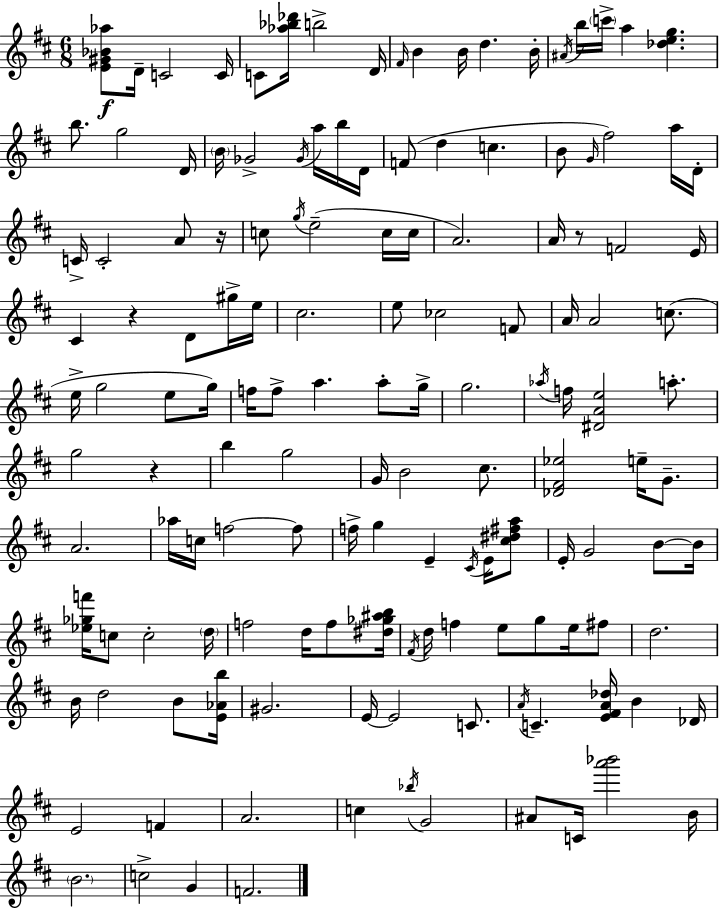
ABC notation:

X:1
T:
M:6/8
L:1/8
K:D
!f![E^G_B_a] !tenuto!D/2 =C4 =C/2 | =C [_a_b_d']/2 !accent!=b4 =D/2 | {F/2} B2 B/2 d3 .B/2 | {/^A/2} b/2 !accent!=c'/2 =a2 [_deg]3 |
b3/2 g4 D/2 | B/2 !accent!_G4 {/_G/2} a/2 b/2 D/2 | (=F d2 =c3 | B {G/2} f4) a/2 .D/2 |
!accent!=C/2 .=C4 A z/2 | =c {/g/2} (!tenuto!e4 =c/2 =c/2 | A6) | A/2 z =F4 E/2 |
C2 z2 D !accent!^g/2 e/2 | c6 | e _c4 =F | A/2 A4 (=c3/2 |
!accent!e/2 g4 e g/2) | =f/2 !accent!=f a3 .a !accent!g/2 | g6 | {/_a/2} =f/2 [^D=Ae]4 .=a3/2 |
g4 z2 | b2 g4 | G/2 B4 c3/2 | [_DF_e]4 !tenuto!=e/2 !tenuto!G3/2 |
A6 | _a/2 =c/2 =f4- =f | !accent!=f/2 g2 !tenuto!E2 {/C/2} E/2 [c^d^fa] | .E/2 G4 B- B/2 |
[_e_g=f']/2 =c .=c4 d/2 | =f4 d/2 =f [^d_g^ab]/2 | {/F/2} d/2 =f2 e g e/2 ^f | d6 |
B/2 d4 B [E_Ab]/2 | ^G6 | E/2- E4 =C3/2 | {/A/2} !tenuto!=C3 [EFA_d]/2 B2 _D/2 |
E4 =F2 | A6 | =c2 {/_b/2} G4 | ^A =C/2 [=a'_b']4 =B/2 |
B6 | !accent!=c4 G2 | =F6 |]